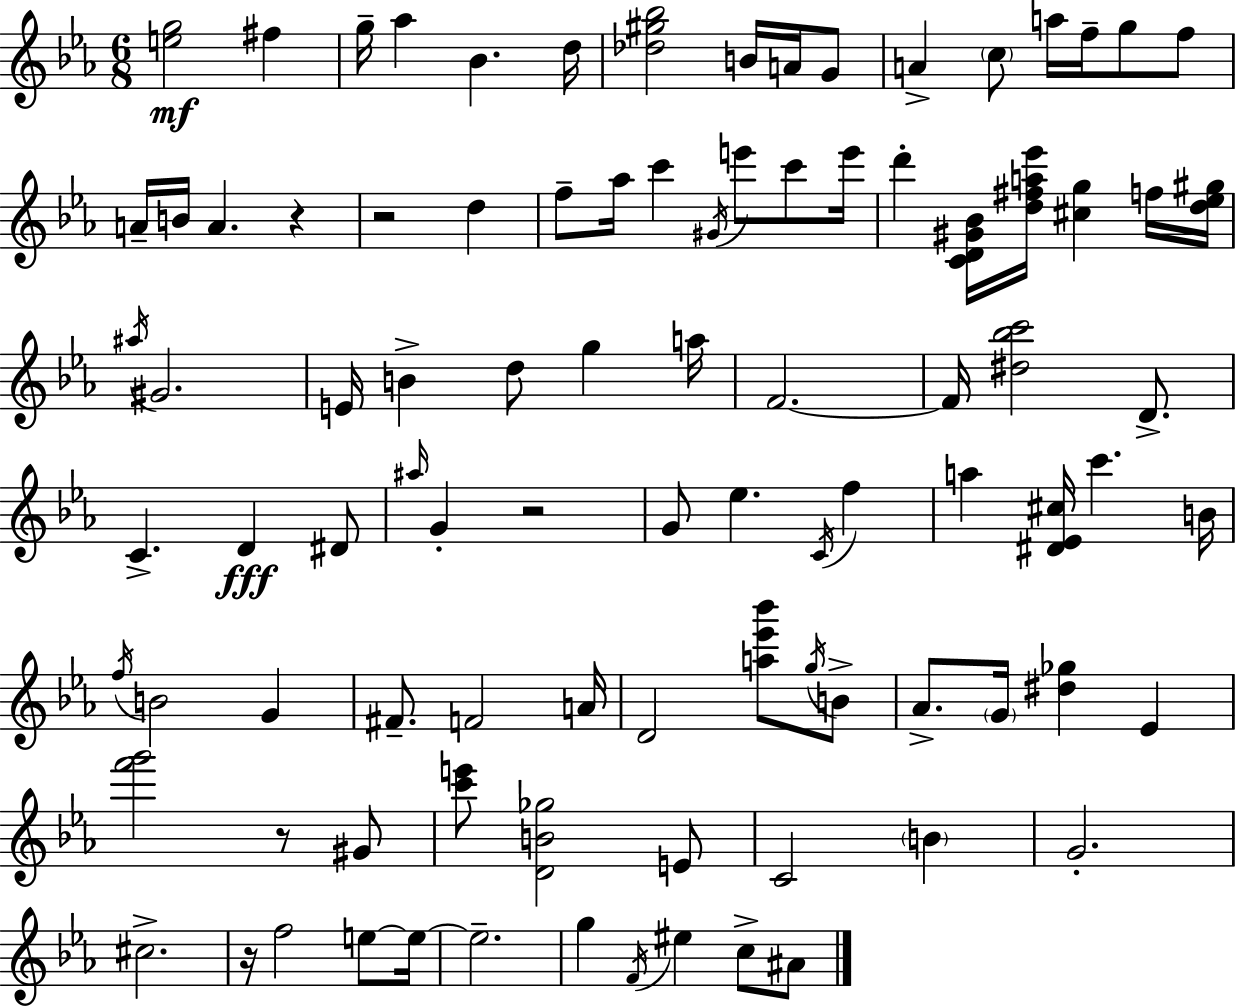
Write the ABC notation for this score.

X:1
T:
M:6/8
L:1/8
K:Eb
!mf![=eg]4 ^f2 | !tenuto!g/2 a2 B3 d/2 | [_d^gb]4 =B/2 =A/2 =G | !accent!=A2 c =a/2 !tenuto!f/2 g f |
!tenuto!=A/2 =B/2 =A3 z2 | z4 d2 | !tenuto!f a/2 c'2 {/^G/2} =e' c' =e'/2 | .d'2 [CD^GB]/2 [d^f=ae']/2 [^c=g]2 =f/2 [de^g]/2 |
{/^a/2} ^G6 | =E/2 !accent!=B2 d g2 =a/2 | F6- | F/2 [^dbc']4 !accent!=D3/2 |
!accent!C3 !fff!D2 ^D | {^a/2} .G2 z4 | G e3 {/C/2} f2 | =a2 [^DE^c]/2 =c'3 =B/2 |
{/f/2} =B4 G2 | !tenuto!^F3/2 =F4 =A/2 | D4 [=ae'b'] {/g/2} !accent!=B | !accent!A3/2 G/2 [^d_g]2 E2 |
[f'g']4 z ^G | [c'=e'] [D=B_g]4 =E | C4 =B2 | .G6 |
!accent!^c6 | z/2 f4 =e- =e/2- | !tenuto!=e6 | g2 {/F/2} ^e2 !accent!c ^A |]